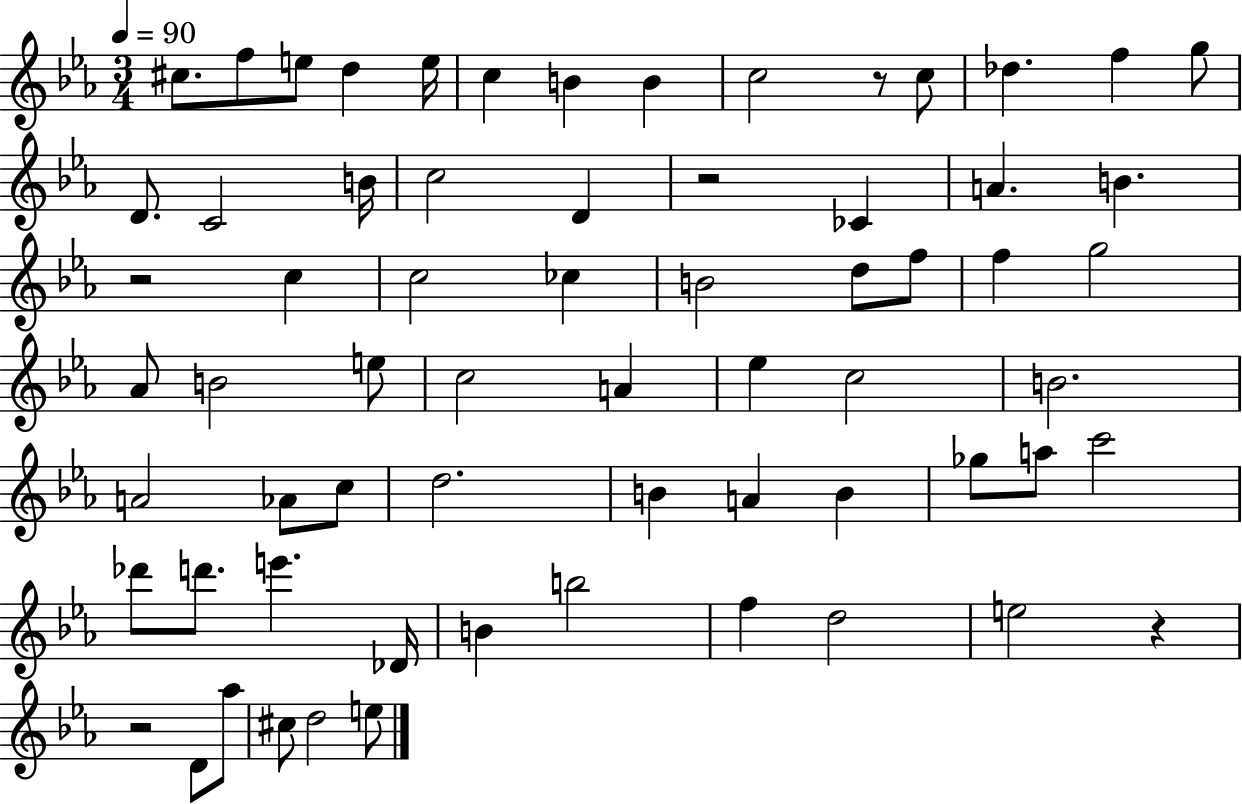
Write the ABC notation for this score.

X:1
T:
M:3/4
L:1/8
Q:1/4=90
K:Eb
^c3/2 f =e d2 =e/2 | c2 =B2 =B2 | c4 z c | _d3 f2 g |
D3/2 C4 =B/2 | c4 D2 | z4 _C2 | =A3 =B3 |
z4 c2 | c4 _c2 | =B4 d f | f2 g4 |
A =B4 =e | c4 =A2 | e2 c4 | =B6 |
=A4 _A c | d6 | =B2 =A2 =B2 | _g =a c'4 |
_d' =d'3/2 =e'3 _D/2 | =B2 =b4 | f2 d4 | =e4 z2 |
z4 D a | ^c d4 =e |]